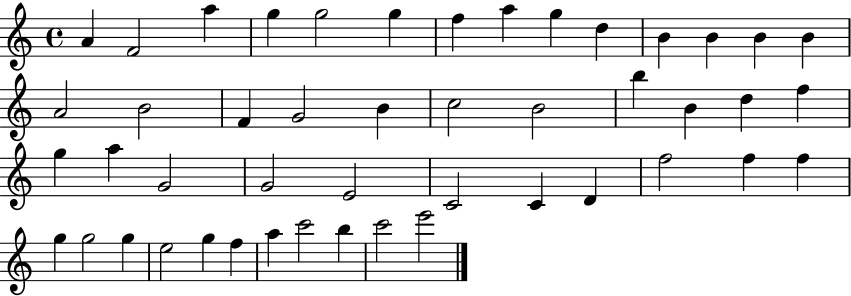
A4/q F4/h A5/q G5/q G5/h G5/q F5/q A5/q G5/q D5/q B4/q B4/q B4/q B4/q A4/h B4/h F4/q G4/h B4/q C5/h B4/h B5/q B4/q D5/q F5/q G5/q A5/q G4/h G4/h E4/h C4/h C4/q D4/q F5/h F5/q F5/q G5/q G5/h G5/q E5/h G5/q F5/q A5/q C6/h B5/q C6/h E6/h